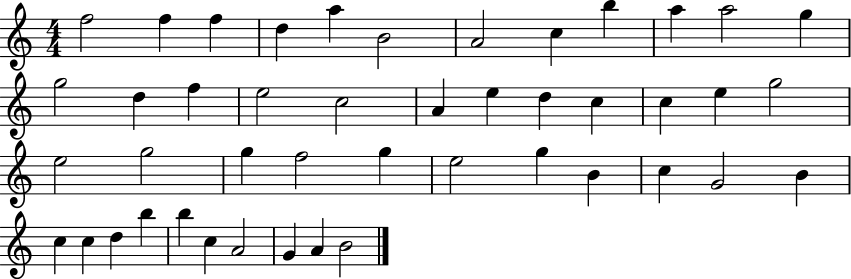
F5/h F5/q F5/q D5/q A5/q B4/h A4/h C5/q B5/q A5/q A5/h G5/q G5/h D5/q F5/q E5/h C5/h A4/q E5/q D5/q C5/q C5/q E5/q G5/h E5/h G5/h G5/q F5/h G5/q E5/h G5/q B4/q C5/q G4/h B4/q C5/q C5/q D5/q B5/q B5/q C5/q A4/h G4/q A4/q B4/h